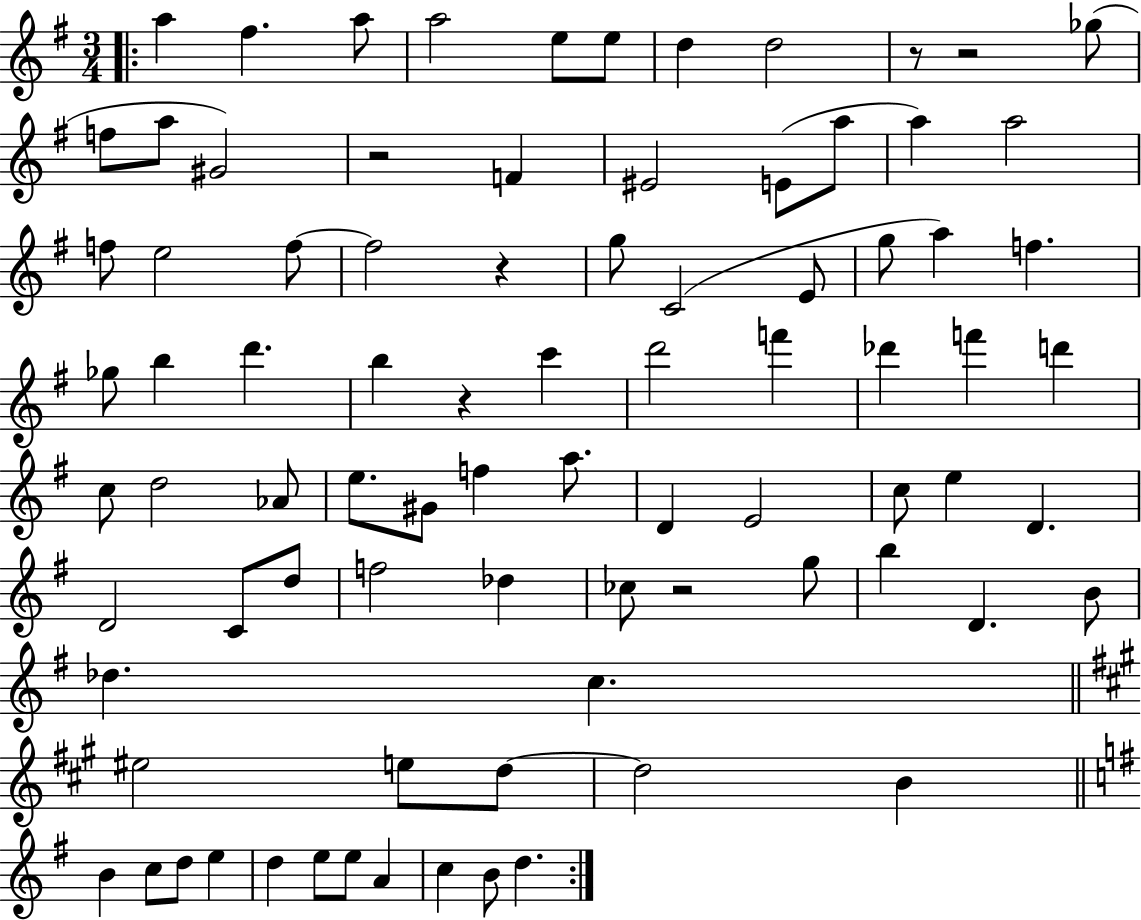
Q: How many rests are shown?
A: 6